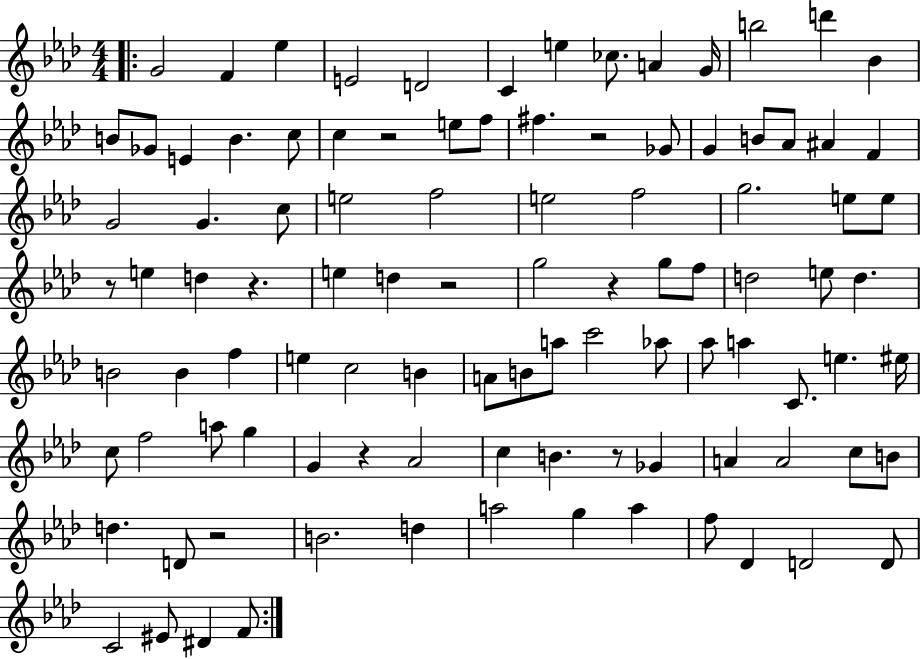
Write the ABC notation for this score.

X:1
T:
M:4/4
L:1/8
K:Ab
|: G4 F2 e2 | =E4 =D4 | C2 =e2 _c3/2 =A2 G/2 | =b4 =d'2 _B2 |
=B _G =E2 =B3 c | c2 z4 =e f | ^f3 z4 _G | G2 =B A ^A2 F2 |
G4 G3 c | =e4 f4 | =e4 f4 | g6 =e =e |
z =e2 =d2 z3 | =e2 =d2 z4 | g4 z2 g f | =d4 =e =d3 |
=B4 =B2 f2 | =e2 c4 =B2 | =A =B =a c'4 _a | a =a2 C3/2 =e3 ^e/2 |
c f4 =a g2 | G2 z2 A4 | c2 =B3 z _G2 | =A2 =A4 c =B |
=d3 =D z4 | =B6 =d2 | =a4 g2 =a2 | f D2 =D4 =D |
C4 ^E ^D2 F :|